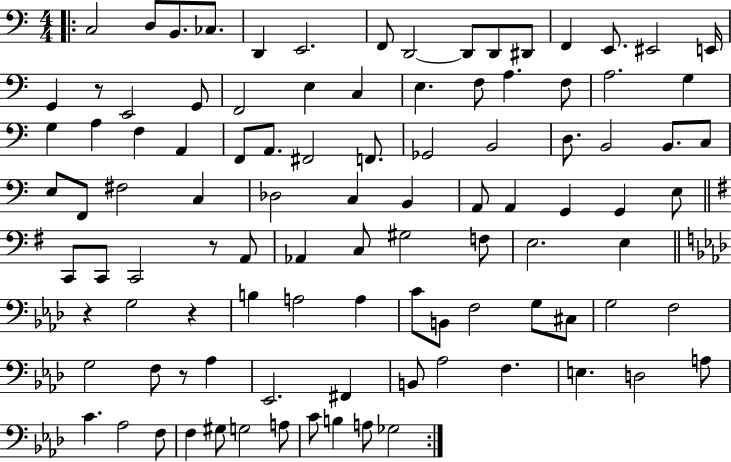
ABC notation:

X:1
T:
M:4/4
L:1/8
K:C clef=bass
|: C,4 D, B,,3/2 _C,3/2 | D,,2 E,,6 | F,, D,,4- D,, D,, ^D,, | F,,2 E,,3/2 ^E,,4 =E,,/2 |
G,,2 z E,,4 G,, | F,,4 E,2 C,2 | E,3 F, A,3 F, | A,6 G,2 |
G,2 A,2 F,2 A,,2 | F,, A,,3/2 ^F,,4 =F,,3/2 | _G,,4 B,,4 | D,3/2 B,,4 B,,3/2 C, |
E, F,, ^F,4 C,2 | _D,4 C,2 B,,2 | A,, A,,2 G,,2 G,,2 E, ||
K:G clef=bass
C,, C,, C,,4 z A,, | _A,,2 C, ^G,4 =F, | E,6 E,2 ||
K:Ab clef=bass
z2 G,4 z2 | =B,2 =A,4 =A,2 | C =B,, F,4 G, ^C, | G,4 F,4 |
G,4 F, z A,2 | E,,6 ^F,,2 | =B,, A,4 F,3 | =E,3 =D,4 =A, |
C3 A,4 F, | F,2 ^G, =G,4 =A, | C =B,2 =A, _G,4 :|